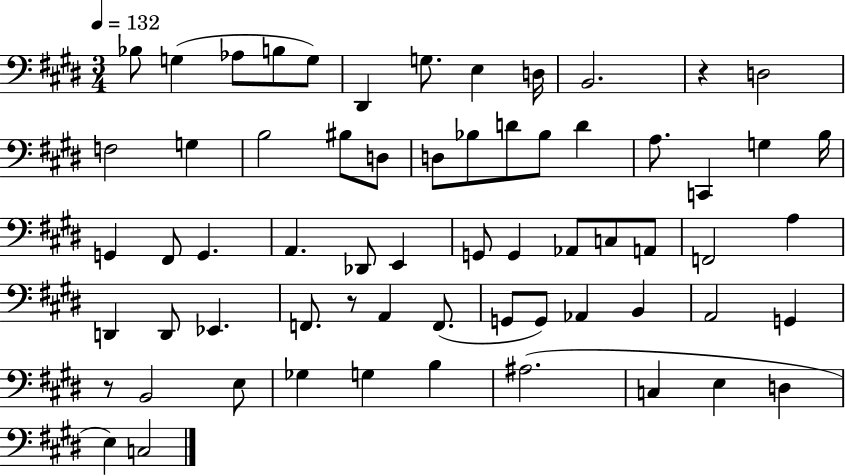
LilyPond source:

{
  \clef bass
  \numericTimeSignature
  \time 3/4
  \key e \major
  \tempo 4 = 132
  bes8 g4( aes8 b8 g8) | dis,4 g8. e4 d16 | b,2. | r4 d2 | \break f2 g4 | b2 bis8 d8 | d8 bes8 d'8 bes8 d'4 | a8. c,4 g4 b16 | \break g,4 fis,8 g,4. | a,4. des,8 e,4 | g,8 g,4 aes,8 c8 a,8 | f,2 a4 | \break d,4 d,8 ees,4. | f,8. r8 a,4 f,8.( | g,8 g,8) aes,4 b,4 | a,2 g,4 | \break r8 b,2 e8 | ges4 g4 b4 | ais2.( | c4 e4 d4 | \break e4) c2 | \bar "|."
}